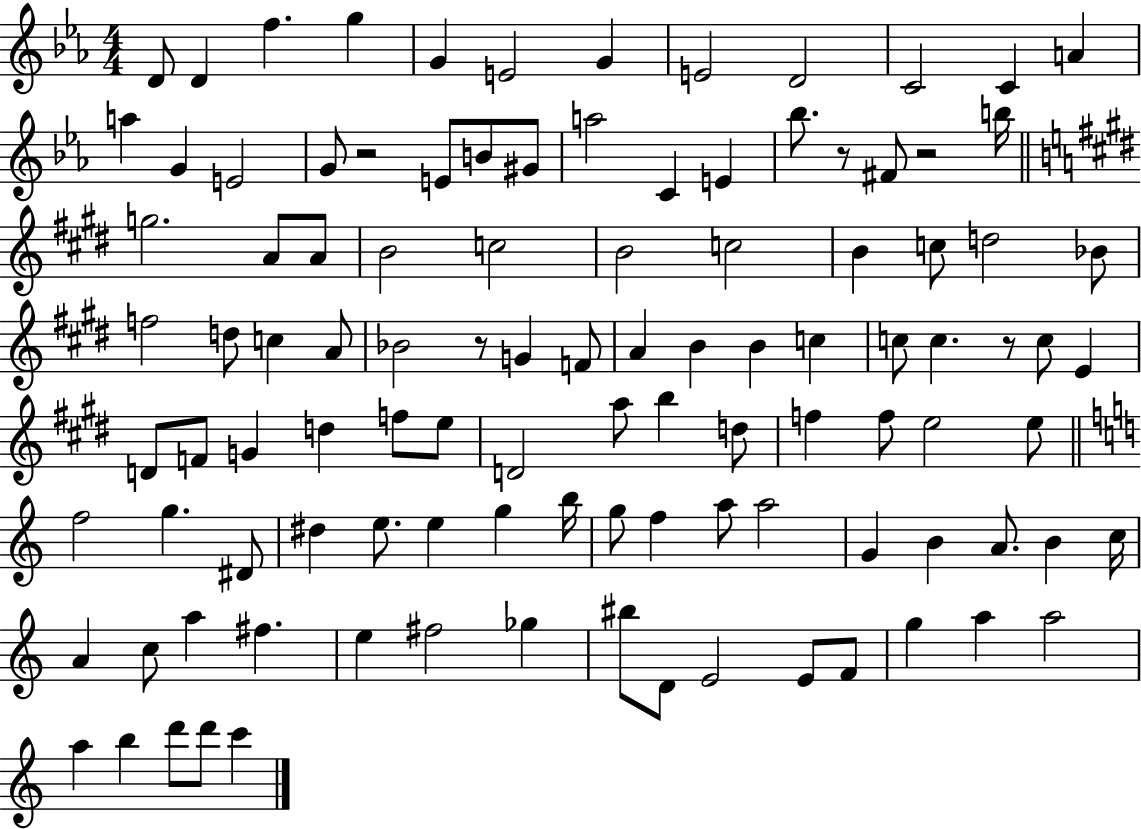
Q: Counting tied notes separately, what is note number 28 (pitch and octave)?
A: A4